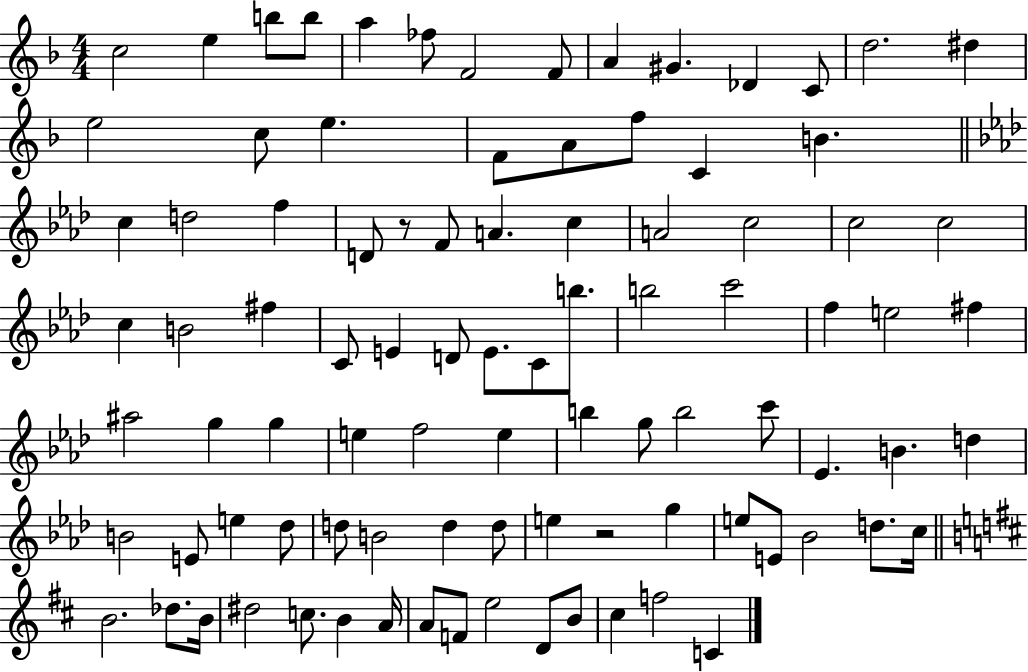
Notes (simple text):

C5/h E5/q B5/e B5/e A5/q Fb5/e F4/h F4/e A4/q G#4/q. Db4/q C4/e D5/h. D#5/q E5/h C5/e E5/q. F4/e A4/e F5/e C4/q B4/q. C5/q D5/h F5/q D4/e R/e F4/e A4/q. C5/q A4/h C5/h C5/h C5/h C5/q B4/h F#5/q C4/e E4/q D4/e E4/e. C4/e B5/e. B5/h C6/h F5/q E5/h F#5/q A#5/h G5/q G5/q E5/q F5/h E5/q B5/q G5/e B5/h C6/e Eb4/q. B4/q. D5/q B4/h E4/e E5/q Db5/e D5/e B4/h D5/q D5/e E5/q R/h G5/q E5/e E4/e Bb4/h D5/e. C5/s B4/h. Db5/e. B4/s D#5/h C5/e. B4/q A4/s A4/e F4/e E5/h D4/e B4/e C#5/q F5/h C4/q